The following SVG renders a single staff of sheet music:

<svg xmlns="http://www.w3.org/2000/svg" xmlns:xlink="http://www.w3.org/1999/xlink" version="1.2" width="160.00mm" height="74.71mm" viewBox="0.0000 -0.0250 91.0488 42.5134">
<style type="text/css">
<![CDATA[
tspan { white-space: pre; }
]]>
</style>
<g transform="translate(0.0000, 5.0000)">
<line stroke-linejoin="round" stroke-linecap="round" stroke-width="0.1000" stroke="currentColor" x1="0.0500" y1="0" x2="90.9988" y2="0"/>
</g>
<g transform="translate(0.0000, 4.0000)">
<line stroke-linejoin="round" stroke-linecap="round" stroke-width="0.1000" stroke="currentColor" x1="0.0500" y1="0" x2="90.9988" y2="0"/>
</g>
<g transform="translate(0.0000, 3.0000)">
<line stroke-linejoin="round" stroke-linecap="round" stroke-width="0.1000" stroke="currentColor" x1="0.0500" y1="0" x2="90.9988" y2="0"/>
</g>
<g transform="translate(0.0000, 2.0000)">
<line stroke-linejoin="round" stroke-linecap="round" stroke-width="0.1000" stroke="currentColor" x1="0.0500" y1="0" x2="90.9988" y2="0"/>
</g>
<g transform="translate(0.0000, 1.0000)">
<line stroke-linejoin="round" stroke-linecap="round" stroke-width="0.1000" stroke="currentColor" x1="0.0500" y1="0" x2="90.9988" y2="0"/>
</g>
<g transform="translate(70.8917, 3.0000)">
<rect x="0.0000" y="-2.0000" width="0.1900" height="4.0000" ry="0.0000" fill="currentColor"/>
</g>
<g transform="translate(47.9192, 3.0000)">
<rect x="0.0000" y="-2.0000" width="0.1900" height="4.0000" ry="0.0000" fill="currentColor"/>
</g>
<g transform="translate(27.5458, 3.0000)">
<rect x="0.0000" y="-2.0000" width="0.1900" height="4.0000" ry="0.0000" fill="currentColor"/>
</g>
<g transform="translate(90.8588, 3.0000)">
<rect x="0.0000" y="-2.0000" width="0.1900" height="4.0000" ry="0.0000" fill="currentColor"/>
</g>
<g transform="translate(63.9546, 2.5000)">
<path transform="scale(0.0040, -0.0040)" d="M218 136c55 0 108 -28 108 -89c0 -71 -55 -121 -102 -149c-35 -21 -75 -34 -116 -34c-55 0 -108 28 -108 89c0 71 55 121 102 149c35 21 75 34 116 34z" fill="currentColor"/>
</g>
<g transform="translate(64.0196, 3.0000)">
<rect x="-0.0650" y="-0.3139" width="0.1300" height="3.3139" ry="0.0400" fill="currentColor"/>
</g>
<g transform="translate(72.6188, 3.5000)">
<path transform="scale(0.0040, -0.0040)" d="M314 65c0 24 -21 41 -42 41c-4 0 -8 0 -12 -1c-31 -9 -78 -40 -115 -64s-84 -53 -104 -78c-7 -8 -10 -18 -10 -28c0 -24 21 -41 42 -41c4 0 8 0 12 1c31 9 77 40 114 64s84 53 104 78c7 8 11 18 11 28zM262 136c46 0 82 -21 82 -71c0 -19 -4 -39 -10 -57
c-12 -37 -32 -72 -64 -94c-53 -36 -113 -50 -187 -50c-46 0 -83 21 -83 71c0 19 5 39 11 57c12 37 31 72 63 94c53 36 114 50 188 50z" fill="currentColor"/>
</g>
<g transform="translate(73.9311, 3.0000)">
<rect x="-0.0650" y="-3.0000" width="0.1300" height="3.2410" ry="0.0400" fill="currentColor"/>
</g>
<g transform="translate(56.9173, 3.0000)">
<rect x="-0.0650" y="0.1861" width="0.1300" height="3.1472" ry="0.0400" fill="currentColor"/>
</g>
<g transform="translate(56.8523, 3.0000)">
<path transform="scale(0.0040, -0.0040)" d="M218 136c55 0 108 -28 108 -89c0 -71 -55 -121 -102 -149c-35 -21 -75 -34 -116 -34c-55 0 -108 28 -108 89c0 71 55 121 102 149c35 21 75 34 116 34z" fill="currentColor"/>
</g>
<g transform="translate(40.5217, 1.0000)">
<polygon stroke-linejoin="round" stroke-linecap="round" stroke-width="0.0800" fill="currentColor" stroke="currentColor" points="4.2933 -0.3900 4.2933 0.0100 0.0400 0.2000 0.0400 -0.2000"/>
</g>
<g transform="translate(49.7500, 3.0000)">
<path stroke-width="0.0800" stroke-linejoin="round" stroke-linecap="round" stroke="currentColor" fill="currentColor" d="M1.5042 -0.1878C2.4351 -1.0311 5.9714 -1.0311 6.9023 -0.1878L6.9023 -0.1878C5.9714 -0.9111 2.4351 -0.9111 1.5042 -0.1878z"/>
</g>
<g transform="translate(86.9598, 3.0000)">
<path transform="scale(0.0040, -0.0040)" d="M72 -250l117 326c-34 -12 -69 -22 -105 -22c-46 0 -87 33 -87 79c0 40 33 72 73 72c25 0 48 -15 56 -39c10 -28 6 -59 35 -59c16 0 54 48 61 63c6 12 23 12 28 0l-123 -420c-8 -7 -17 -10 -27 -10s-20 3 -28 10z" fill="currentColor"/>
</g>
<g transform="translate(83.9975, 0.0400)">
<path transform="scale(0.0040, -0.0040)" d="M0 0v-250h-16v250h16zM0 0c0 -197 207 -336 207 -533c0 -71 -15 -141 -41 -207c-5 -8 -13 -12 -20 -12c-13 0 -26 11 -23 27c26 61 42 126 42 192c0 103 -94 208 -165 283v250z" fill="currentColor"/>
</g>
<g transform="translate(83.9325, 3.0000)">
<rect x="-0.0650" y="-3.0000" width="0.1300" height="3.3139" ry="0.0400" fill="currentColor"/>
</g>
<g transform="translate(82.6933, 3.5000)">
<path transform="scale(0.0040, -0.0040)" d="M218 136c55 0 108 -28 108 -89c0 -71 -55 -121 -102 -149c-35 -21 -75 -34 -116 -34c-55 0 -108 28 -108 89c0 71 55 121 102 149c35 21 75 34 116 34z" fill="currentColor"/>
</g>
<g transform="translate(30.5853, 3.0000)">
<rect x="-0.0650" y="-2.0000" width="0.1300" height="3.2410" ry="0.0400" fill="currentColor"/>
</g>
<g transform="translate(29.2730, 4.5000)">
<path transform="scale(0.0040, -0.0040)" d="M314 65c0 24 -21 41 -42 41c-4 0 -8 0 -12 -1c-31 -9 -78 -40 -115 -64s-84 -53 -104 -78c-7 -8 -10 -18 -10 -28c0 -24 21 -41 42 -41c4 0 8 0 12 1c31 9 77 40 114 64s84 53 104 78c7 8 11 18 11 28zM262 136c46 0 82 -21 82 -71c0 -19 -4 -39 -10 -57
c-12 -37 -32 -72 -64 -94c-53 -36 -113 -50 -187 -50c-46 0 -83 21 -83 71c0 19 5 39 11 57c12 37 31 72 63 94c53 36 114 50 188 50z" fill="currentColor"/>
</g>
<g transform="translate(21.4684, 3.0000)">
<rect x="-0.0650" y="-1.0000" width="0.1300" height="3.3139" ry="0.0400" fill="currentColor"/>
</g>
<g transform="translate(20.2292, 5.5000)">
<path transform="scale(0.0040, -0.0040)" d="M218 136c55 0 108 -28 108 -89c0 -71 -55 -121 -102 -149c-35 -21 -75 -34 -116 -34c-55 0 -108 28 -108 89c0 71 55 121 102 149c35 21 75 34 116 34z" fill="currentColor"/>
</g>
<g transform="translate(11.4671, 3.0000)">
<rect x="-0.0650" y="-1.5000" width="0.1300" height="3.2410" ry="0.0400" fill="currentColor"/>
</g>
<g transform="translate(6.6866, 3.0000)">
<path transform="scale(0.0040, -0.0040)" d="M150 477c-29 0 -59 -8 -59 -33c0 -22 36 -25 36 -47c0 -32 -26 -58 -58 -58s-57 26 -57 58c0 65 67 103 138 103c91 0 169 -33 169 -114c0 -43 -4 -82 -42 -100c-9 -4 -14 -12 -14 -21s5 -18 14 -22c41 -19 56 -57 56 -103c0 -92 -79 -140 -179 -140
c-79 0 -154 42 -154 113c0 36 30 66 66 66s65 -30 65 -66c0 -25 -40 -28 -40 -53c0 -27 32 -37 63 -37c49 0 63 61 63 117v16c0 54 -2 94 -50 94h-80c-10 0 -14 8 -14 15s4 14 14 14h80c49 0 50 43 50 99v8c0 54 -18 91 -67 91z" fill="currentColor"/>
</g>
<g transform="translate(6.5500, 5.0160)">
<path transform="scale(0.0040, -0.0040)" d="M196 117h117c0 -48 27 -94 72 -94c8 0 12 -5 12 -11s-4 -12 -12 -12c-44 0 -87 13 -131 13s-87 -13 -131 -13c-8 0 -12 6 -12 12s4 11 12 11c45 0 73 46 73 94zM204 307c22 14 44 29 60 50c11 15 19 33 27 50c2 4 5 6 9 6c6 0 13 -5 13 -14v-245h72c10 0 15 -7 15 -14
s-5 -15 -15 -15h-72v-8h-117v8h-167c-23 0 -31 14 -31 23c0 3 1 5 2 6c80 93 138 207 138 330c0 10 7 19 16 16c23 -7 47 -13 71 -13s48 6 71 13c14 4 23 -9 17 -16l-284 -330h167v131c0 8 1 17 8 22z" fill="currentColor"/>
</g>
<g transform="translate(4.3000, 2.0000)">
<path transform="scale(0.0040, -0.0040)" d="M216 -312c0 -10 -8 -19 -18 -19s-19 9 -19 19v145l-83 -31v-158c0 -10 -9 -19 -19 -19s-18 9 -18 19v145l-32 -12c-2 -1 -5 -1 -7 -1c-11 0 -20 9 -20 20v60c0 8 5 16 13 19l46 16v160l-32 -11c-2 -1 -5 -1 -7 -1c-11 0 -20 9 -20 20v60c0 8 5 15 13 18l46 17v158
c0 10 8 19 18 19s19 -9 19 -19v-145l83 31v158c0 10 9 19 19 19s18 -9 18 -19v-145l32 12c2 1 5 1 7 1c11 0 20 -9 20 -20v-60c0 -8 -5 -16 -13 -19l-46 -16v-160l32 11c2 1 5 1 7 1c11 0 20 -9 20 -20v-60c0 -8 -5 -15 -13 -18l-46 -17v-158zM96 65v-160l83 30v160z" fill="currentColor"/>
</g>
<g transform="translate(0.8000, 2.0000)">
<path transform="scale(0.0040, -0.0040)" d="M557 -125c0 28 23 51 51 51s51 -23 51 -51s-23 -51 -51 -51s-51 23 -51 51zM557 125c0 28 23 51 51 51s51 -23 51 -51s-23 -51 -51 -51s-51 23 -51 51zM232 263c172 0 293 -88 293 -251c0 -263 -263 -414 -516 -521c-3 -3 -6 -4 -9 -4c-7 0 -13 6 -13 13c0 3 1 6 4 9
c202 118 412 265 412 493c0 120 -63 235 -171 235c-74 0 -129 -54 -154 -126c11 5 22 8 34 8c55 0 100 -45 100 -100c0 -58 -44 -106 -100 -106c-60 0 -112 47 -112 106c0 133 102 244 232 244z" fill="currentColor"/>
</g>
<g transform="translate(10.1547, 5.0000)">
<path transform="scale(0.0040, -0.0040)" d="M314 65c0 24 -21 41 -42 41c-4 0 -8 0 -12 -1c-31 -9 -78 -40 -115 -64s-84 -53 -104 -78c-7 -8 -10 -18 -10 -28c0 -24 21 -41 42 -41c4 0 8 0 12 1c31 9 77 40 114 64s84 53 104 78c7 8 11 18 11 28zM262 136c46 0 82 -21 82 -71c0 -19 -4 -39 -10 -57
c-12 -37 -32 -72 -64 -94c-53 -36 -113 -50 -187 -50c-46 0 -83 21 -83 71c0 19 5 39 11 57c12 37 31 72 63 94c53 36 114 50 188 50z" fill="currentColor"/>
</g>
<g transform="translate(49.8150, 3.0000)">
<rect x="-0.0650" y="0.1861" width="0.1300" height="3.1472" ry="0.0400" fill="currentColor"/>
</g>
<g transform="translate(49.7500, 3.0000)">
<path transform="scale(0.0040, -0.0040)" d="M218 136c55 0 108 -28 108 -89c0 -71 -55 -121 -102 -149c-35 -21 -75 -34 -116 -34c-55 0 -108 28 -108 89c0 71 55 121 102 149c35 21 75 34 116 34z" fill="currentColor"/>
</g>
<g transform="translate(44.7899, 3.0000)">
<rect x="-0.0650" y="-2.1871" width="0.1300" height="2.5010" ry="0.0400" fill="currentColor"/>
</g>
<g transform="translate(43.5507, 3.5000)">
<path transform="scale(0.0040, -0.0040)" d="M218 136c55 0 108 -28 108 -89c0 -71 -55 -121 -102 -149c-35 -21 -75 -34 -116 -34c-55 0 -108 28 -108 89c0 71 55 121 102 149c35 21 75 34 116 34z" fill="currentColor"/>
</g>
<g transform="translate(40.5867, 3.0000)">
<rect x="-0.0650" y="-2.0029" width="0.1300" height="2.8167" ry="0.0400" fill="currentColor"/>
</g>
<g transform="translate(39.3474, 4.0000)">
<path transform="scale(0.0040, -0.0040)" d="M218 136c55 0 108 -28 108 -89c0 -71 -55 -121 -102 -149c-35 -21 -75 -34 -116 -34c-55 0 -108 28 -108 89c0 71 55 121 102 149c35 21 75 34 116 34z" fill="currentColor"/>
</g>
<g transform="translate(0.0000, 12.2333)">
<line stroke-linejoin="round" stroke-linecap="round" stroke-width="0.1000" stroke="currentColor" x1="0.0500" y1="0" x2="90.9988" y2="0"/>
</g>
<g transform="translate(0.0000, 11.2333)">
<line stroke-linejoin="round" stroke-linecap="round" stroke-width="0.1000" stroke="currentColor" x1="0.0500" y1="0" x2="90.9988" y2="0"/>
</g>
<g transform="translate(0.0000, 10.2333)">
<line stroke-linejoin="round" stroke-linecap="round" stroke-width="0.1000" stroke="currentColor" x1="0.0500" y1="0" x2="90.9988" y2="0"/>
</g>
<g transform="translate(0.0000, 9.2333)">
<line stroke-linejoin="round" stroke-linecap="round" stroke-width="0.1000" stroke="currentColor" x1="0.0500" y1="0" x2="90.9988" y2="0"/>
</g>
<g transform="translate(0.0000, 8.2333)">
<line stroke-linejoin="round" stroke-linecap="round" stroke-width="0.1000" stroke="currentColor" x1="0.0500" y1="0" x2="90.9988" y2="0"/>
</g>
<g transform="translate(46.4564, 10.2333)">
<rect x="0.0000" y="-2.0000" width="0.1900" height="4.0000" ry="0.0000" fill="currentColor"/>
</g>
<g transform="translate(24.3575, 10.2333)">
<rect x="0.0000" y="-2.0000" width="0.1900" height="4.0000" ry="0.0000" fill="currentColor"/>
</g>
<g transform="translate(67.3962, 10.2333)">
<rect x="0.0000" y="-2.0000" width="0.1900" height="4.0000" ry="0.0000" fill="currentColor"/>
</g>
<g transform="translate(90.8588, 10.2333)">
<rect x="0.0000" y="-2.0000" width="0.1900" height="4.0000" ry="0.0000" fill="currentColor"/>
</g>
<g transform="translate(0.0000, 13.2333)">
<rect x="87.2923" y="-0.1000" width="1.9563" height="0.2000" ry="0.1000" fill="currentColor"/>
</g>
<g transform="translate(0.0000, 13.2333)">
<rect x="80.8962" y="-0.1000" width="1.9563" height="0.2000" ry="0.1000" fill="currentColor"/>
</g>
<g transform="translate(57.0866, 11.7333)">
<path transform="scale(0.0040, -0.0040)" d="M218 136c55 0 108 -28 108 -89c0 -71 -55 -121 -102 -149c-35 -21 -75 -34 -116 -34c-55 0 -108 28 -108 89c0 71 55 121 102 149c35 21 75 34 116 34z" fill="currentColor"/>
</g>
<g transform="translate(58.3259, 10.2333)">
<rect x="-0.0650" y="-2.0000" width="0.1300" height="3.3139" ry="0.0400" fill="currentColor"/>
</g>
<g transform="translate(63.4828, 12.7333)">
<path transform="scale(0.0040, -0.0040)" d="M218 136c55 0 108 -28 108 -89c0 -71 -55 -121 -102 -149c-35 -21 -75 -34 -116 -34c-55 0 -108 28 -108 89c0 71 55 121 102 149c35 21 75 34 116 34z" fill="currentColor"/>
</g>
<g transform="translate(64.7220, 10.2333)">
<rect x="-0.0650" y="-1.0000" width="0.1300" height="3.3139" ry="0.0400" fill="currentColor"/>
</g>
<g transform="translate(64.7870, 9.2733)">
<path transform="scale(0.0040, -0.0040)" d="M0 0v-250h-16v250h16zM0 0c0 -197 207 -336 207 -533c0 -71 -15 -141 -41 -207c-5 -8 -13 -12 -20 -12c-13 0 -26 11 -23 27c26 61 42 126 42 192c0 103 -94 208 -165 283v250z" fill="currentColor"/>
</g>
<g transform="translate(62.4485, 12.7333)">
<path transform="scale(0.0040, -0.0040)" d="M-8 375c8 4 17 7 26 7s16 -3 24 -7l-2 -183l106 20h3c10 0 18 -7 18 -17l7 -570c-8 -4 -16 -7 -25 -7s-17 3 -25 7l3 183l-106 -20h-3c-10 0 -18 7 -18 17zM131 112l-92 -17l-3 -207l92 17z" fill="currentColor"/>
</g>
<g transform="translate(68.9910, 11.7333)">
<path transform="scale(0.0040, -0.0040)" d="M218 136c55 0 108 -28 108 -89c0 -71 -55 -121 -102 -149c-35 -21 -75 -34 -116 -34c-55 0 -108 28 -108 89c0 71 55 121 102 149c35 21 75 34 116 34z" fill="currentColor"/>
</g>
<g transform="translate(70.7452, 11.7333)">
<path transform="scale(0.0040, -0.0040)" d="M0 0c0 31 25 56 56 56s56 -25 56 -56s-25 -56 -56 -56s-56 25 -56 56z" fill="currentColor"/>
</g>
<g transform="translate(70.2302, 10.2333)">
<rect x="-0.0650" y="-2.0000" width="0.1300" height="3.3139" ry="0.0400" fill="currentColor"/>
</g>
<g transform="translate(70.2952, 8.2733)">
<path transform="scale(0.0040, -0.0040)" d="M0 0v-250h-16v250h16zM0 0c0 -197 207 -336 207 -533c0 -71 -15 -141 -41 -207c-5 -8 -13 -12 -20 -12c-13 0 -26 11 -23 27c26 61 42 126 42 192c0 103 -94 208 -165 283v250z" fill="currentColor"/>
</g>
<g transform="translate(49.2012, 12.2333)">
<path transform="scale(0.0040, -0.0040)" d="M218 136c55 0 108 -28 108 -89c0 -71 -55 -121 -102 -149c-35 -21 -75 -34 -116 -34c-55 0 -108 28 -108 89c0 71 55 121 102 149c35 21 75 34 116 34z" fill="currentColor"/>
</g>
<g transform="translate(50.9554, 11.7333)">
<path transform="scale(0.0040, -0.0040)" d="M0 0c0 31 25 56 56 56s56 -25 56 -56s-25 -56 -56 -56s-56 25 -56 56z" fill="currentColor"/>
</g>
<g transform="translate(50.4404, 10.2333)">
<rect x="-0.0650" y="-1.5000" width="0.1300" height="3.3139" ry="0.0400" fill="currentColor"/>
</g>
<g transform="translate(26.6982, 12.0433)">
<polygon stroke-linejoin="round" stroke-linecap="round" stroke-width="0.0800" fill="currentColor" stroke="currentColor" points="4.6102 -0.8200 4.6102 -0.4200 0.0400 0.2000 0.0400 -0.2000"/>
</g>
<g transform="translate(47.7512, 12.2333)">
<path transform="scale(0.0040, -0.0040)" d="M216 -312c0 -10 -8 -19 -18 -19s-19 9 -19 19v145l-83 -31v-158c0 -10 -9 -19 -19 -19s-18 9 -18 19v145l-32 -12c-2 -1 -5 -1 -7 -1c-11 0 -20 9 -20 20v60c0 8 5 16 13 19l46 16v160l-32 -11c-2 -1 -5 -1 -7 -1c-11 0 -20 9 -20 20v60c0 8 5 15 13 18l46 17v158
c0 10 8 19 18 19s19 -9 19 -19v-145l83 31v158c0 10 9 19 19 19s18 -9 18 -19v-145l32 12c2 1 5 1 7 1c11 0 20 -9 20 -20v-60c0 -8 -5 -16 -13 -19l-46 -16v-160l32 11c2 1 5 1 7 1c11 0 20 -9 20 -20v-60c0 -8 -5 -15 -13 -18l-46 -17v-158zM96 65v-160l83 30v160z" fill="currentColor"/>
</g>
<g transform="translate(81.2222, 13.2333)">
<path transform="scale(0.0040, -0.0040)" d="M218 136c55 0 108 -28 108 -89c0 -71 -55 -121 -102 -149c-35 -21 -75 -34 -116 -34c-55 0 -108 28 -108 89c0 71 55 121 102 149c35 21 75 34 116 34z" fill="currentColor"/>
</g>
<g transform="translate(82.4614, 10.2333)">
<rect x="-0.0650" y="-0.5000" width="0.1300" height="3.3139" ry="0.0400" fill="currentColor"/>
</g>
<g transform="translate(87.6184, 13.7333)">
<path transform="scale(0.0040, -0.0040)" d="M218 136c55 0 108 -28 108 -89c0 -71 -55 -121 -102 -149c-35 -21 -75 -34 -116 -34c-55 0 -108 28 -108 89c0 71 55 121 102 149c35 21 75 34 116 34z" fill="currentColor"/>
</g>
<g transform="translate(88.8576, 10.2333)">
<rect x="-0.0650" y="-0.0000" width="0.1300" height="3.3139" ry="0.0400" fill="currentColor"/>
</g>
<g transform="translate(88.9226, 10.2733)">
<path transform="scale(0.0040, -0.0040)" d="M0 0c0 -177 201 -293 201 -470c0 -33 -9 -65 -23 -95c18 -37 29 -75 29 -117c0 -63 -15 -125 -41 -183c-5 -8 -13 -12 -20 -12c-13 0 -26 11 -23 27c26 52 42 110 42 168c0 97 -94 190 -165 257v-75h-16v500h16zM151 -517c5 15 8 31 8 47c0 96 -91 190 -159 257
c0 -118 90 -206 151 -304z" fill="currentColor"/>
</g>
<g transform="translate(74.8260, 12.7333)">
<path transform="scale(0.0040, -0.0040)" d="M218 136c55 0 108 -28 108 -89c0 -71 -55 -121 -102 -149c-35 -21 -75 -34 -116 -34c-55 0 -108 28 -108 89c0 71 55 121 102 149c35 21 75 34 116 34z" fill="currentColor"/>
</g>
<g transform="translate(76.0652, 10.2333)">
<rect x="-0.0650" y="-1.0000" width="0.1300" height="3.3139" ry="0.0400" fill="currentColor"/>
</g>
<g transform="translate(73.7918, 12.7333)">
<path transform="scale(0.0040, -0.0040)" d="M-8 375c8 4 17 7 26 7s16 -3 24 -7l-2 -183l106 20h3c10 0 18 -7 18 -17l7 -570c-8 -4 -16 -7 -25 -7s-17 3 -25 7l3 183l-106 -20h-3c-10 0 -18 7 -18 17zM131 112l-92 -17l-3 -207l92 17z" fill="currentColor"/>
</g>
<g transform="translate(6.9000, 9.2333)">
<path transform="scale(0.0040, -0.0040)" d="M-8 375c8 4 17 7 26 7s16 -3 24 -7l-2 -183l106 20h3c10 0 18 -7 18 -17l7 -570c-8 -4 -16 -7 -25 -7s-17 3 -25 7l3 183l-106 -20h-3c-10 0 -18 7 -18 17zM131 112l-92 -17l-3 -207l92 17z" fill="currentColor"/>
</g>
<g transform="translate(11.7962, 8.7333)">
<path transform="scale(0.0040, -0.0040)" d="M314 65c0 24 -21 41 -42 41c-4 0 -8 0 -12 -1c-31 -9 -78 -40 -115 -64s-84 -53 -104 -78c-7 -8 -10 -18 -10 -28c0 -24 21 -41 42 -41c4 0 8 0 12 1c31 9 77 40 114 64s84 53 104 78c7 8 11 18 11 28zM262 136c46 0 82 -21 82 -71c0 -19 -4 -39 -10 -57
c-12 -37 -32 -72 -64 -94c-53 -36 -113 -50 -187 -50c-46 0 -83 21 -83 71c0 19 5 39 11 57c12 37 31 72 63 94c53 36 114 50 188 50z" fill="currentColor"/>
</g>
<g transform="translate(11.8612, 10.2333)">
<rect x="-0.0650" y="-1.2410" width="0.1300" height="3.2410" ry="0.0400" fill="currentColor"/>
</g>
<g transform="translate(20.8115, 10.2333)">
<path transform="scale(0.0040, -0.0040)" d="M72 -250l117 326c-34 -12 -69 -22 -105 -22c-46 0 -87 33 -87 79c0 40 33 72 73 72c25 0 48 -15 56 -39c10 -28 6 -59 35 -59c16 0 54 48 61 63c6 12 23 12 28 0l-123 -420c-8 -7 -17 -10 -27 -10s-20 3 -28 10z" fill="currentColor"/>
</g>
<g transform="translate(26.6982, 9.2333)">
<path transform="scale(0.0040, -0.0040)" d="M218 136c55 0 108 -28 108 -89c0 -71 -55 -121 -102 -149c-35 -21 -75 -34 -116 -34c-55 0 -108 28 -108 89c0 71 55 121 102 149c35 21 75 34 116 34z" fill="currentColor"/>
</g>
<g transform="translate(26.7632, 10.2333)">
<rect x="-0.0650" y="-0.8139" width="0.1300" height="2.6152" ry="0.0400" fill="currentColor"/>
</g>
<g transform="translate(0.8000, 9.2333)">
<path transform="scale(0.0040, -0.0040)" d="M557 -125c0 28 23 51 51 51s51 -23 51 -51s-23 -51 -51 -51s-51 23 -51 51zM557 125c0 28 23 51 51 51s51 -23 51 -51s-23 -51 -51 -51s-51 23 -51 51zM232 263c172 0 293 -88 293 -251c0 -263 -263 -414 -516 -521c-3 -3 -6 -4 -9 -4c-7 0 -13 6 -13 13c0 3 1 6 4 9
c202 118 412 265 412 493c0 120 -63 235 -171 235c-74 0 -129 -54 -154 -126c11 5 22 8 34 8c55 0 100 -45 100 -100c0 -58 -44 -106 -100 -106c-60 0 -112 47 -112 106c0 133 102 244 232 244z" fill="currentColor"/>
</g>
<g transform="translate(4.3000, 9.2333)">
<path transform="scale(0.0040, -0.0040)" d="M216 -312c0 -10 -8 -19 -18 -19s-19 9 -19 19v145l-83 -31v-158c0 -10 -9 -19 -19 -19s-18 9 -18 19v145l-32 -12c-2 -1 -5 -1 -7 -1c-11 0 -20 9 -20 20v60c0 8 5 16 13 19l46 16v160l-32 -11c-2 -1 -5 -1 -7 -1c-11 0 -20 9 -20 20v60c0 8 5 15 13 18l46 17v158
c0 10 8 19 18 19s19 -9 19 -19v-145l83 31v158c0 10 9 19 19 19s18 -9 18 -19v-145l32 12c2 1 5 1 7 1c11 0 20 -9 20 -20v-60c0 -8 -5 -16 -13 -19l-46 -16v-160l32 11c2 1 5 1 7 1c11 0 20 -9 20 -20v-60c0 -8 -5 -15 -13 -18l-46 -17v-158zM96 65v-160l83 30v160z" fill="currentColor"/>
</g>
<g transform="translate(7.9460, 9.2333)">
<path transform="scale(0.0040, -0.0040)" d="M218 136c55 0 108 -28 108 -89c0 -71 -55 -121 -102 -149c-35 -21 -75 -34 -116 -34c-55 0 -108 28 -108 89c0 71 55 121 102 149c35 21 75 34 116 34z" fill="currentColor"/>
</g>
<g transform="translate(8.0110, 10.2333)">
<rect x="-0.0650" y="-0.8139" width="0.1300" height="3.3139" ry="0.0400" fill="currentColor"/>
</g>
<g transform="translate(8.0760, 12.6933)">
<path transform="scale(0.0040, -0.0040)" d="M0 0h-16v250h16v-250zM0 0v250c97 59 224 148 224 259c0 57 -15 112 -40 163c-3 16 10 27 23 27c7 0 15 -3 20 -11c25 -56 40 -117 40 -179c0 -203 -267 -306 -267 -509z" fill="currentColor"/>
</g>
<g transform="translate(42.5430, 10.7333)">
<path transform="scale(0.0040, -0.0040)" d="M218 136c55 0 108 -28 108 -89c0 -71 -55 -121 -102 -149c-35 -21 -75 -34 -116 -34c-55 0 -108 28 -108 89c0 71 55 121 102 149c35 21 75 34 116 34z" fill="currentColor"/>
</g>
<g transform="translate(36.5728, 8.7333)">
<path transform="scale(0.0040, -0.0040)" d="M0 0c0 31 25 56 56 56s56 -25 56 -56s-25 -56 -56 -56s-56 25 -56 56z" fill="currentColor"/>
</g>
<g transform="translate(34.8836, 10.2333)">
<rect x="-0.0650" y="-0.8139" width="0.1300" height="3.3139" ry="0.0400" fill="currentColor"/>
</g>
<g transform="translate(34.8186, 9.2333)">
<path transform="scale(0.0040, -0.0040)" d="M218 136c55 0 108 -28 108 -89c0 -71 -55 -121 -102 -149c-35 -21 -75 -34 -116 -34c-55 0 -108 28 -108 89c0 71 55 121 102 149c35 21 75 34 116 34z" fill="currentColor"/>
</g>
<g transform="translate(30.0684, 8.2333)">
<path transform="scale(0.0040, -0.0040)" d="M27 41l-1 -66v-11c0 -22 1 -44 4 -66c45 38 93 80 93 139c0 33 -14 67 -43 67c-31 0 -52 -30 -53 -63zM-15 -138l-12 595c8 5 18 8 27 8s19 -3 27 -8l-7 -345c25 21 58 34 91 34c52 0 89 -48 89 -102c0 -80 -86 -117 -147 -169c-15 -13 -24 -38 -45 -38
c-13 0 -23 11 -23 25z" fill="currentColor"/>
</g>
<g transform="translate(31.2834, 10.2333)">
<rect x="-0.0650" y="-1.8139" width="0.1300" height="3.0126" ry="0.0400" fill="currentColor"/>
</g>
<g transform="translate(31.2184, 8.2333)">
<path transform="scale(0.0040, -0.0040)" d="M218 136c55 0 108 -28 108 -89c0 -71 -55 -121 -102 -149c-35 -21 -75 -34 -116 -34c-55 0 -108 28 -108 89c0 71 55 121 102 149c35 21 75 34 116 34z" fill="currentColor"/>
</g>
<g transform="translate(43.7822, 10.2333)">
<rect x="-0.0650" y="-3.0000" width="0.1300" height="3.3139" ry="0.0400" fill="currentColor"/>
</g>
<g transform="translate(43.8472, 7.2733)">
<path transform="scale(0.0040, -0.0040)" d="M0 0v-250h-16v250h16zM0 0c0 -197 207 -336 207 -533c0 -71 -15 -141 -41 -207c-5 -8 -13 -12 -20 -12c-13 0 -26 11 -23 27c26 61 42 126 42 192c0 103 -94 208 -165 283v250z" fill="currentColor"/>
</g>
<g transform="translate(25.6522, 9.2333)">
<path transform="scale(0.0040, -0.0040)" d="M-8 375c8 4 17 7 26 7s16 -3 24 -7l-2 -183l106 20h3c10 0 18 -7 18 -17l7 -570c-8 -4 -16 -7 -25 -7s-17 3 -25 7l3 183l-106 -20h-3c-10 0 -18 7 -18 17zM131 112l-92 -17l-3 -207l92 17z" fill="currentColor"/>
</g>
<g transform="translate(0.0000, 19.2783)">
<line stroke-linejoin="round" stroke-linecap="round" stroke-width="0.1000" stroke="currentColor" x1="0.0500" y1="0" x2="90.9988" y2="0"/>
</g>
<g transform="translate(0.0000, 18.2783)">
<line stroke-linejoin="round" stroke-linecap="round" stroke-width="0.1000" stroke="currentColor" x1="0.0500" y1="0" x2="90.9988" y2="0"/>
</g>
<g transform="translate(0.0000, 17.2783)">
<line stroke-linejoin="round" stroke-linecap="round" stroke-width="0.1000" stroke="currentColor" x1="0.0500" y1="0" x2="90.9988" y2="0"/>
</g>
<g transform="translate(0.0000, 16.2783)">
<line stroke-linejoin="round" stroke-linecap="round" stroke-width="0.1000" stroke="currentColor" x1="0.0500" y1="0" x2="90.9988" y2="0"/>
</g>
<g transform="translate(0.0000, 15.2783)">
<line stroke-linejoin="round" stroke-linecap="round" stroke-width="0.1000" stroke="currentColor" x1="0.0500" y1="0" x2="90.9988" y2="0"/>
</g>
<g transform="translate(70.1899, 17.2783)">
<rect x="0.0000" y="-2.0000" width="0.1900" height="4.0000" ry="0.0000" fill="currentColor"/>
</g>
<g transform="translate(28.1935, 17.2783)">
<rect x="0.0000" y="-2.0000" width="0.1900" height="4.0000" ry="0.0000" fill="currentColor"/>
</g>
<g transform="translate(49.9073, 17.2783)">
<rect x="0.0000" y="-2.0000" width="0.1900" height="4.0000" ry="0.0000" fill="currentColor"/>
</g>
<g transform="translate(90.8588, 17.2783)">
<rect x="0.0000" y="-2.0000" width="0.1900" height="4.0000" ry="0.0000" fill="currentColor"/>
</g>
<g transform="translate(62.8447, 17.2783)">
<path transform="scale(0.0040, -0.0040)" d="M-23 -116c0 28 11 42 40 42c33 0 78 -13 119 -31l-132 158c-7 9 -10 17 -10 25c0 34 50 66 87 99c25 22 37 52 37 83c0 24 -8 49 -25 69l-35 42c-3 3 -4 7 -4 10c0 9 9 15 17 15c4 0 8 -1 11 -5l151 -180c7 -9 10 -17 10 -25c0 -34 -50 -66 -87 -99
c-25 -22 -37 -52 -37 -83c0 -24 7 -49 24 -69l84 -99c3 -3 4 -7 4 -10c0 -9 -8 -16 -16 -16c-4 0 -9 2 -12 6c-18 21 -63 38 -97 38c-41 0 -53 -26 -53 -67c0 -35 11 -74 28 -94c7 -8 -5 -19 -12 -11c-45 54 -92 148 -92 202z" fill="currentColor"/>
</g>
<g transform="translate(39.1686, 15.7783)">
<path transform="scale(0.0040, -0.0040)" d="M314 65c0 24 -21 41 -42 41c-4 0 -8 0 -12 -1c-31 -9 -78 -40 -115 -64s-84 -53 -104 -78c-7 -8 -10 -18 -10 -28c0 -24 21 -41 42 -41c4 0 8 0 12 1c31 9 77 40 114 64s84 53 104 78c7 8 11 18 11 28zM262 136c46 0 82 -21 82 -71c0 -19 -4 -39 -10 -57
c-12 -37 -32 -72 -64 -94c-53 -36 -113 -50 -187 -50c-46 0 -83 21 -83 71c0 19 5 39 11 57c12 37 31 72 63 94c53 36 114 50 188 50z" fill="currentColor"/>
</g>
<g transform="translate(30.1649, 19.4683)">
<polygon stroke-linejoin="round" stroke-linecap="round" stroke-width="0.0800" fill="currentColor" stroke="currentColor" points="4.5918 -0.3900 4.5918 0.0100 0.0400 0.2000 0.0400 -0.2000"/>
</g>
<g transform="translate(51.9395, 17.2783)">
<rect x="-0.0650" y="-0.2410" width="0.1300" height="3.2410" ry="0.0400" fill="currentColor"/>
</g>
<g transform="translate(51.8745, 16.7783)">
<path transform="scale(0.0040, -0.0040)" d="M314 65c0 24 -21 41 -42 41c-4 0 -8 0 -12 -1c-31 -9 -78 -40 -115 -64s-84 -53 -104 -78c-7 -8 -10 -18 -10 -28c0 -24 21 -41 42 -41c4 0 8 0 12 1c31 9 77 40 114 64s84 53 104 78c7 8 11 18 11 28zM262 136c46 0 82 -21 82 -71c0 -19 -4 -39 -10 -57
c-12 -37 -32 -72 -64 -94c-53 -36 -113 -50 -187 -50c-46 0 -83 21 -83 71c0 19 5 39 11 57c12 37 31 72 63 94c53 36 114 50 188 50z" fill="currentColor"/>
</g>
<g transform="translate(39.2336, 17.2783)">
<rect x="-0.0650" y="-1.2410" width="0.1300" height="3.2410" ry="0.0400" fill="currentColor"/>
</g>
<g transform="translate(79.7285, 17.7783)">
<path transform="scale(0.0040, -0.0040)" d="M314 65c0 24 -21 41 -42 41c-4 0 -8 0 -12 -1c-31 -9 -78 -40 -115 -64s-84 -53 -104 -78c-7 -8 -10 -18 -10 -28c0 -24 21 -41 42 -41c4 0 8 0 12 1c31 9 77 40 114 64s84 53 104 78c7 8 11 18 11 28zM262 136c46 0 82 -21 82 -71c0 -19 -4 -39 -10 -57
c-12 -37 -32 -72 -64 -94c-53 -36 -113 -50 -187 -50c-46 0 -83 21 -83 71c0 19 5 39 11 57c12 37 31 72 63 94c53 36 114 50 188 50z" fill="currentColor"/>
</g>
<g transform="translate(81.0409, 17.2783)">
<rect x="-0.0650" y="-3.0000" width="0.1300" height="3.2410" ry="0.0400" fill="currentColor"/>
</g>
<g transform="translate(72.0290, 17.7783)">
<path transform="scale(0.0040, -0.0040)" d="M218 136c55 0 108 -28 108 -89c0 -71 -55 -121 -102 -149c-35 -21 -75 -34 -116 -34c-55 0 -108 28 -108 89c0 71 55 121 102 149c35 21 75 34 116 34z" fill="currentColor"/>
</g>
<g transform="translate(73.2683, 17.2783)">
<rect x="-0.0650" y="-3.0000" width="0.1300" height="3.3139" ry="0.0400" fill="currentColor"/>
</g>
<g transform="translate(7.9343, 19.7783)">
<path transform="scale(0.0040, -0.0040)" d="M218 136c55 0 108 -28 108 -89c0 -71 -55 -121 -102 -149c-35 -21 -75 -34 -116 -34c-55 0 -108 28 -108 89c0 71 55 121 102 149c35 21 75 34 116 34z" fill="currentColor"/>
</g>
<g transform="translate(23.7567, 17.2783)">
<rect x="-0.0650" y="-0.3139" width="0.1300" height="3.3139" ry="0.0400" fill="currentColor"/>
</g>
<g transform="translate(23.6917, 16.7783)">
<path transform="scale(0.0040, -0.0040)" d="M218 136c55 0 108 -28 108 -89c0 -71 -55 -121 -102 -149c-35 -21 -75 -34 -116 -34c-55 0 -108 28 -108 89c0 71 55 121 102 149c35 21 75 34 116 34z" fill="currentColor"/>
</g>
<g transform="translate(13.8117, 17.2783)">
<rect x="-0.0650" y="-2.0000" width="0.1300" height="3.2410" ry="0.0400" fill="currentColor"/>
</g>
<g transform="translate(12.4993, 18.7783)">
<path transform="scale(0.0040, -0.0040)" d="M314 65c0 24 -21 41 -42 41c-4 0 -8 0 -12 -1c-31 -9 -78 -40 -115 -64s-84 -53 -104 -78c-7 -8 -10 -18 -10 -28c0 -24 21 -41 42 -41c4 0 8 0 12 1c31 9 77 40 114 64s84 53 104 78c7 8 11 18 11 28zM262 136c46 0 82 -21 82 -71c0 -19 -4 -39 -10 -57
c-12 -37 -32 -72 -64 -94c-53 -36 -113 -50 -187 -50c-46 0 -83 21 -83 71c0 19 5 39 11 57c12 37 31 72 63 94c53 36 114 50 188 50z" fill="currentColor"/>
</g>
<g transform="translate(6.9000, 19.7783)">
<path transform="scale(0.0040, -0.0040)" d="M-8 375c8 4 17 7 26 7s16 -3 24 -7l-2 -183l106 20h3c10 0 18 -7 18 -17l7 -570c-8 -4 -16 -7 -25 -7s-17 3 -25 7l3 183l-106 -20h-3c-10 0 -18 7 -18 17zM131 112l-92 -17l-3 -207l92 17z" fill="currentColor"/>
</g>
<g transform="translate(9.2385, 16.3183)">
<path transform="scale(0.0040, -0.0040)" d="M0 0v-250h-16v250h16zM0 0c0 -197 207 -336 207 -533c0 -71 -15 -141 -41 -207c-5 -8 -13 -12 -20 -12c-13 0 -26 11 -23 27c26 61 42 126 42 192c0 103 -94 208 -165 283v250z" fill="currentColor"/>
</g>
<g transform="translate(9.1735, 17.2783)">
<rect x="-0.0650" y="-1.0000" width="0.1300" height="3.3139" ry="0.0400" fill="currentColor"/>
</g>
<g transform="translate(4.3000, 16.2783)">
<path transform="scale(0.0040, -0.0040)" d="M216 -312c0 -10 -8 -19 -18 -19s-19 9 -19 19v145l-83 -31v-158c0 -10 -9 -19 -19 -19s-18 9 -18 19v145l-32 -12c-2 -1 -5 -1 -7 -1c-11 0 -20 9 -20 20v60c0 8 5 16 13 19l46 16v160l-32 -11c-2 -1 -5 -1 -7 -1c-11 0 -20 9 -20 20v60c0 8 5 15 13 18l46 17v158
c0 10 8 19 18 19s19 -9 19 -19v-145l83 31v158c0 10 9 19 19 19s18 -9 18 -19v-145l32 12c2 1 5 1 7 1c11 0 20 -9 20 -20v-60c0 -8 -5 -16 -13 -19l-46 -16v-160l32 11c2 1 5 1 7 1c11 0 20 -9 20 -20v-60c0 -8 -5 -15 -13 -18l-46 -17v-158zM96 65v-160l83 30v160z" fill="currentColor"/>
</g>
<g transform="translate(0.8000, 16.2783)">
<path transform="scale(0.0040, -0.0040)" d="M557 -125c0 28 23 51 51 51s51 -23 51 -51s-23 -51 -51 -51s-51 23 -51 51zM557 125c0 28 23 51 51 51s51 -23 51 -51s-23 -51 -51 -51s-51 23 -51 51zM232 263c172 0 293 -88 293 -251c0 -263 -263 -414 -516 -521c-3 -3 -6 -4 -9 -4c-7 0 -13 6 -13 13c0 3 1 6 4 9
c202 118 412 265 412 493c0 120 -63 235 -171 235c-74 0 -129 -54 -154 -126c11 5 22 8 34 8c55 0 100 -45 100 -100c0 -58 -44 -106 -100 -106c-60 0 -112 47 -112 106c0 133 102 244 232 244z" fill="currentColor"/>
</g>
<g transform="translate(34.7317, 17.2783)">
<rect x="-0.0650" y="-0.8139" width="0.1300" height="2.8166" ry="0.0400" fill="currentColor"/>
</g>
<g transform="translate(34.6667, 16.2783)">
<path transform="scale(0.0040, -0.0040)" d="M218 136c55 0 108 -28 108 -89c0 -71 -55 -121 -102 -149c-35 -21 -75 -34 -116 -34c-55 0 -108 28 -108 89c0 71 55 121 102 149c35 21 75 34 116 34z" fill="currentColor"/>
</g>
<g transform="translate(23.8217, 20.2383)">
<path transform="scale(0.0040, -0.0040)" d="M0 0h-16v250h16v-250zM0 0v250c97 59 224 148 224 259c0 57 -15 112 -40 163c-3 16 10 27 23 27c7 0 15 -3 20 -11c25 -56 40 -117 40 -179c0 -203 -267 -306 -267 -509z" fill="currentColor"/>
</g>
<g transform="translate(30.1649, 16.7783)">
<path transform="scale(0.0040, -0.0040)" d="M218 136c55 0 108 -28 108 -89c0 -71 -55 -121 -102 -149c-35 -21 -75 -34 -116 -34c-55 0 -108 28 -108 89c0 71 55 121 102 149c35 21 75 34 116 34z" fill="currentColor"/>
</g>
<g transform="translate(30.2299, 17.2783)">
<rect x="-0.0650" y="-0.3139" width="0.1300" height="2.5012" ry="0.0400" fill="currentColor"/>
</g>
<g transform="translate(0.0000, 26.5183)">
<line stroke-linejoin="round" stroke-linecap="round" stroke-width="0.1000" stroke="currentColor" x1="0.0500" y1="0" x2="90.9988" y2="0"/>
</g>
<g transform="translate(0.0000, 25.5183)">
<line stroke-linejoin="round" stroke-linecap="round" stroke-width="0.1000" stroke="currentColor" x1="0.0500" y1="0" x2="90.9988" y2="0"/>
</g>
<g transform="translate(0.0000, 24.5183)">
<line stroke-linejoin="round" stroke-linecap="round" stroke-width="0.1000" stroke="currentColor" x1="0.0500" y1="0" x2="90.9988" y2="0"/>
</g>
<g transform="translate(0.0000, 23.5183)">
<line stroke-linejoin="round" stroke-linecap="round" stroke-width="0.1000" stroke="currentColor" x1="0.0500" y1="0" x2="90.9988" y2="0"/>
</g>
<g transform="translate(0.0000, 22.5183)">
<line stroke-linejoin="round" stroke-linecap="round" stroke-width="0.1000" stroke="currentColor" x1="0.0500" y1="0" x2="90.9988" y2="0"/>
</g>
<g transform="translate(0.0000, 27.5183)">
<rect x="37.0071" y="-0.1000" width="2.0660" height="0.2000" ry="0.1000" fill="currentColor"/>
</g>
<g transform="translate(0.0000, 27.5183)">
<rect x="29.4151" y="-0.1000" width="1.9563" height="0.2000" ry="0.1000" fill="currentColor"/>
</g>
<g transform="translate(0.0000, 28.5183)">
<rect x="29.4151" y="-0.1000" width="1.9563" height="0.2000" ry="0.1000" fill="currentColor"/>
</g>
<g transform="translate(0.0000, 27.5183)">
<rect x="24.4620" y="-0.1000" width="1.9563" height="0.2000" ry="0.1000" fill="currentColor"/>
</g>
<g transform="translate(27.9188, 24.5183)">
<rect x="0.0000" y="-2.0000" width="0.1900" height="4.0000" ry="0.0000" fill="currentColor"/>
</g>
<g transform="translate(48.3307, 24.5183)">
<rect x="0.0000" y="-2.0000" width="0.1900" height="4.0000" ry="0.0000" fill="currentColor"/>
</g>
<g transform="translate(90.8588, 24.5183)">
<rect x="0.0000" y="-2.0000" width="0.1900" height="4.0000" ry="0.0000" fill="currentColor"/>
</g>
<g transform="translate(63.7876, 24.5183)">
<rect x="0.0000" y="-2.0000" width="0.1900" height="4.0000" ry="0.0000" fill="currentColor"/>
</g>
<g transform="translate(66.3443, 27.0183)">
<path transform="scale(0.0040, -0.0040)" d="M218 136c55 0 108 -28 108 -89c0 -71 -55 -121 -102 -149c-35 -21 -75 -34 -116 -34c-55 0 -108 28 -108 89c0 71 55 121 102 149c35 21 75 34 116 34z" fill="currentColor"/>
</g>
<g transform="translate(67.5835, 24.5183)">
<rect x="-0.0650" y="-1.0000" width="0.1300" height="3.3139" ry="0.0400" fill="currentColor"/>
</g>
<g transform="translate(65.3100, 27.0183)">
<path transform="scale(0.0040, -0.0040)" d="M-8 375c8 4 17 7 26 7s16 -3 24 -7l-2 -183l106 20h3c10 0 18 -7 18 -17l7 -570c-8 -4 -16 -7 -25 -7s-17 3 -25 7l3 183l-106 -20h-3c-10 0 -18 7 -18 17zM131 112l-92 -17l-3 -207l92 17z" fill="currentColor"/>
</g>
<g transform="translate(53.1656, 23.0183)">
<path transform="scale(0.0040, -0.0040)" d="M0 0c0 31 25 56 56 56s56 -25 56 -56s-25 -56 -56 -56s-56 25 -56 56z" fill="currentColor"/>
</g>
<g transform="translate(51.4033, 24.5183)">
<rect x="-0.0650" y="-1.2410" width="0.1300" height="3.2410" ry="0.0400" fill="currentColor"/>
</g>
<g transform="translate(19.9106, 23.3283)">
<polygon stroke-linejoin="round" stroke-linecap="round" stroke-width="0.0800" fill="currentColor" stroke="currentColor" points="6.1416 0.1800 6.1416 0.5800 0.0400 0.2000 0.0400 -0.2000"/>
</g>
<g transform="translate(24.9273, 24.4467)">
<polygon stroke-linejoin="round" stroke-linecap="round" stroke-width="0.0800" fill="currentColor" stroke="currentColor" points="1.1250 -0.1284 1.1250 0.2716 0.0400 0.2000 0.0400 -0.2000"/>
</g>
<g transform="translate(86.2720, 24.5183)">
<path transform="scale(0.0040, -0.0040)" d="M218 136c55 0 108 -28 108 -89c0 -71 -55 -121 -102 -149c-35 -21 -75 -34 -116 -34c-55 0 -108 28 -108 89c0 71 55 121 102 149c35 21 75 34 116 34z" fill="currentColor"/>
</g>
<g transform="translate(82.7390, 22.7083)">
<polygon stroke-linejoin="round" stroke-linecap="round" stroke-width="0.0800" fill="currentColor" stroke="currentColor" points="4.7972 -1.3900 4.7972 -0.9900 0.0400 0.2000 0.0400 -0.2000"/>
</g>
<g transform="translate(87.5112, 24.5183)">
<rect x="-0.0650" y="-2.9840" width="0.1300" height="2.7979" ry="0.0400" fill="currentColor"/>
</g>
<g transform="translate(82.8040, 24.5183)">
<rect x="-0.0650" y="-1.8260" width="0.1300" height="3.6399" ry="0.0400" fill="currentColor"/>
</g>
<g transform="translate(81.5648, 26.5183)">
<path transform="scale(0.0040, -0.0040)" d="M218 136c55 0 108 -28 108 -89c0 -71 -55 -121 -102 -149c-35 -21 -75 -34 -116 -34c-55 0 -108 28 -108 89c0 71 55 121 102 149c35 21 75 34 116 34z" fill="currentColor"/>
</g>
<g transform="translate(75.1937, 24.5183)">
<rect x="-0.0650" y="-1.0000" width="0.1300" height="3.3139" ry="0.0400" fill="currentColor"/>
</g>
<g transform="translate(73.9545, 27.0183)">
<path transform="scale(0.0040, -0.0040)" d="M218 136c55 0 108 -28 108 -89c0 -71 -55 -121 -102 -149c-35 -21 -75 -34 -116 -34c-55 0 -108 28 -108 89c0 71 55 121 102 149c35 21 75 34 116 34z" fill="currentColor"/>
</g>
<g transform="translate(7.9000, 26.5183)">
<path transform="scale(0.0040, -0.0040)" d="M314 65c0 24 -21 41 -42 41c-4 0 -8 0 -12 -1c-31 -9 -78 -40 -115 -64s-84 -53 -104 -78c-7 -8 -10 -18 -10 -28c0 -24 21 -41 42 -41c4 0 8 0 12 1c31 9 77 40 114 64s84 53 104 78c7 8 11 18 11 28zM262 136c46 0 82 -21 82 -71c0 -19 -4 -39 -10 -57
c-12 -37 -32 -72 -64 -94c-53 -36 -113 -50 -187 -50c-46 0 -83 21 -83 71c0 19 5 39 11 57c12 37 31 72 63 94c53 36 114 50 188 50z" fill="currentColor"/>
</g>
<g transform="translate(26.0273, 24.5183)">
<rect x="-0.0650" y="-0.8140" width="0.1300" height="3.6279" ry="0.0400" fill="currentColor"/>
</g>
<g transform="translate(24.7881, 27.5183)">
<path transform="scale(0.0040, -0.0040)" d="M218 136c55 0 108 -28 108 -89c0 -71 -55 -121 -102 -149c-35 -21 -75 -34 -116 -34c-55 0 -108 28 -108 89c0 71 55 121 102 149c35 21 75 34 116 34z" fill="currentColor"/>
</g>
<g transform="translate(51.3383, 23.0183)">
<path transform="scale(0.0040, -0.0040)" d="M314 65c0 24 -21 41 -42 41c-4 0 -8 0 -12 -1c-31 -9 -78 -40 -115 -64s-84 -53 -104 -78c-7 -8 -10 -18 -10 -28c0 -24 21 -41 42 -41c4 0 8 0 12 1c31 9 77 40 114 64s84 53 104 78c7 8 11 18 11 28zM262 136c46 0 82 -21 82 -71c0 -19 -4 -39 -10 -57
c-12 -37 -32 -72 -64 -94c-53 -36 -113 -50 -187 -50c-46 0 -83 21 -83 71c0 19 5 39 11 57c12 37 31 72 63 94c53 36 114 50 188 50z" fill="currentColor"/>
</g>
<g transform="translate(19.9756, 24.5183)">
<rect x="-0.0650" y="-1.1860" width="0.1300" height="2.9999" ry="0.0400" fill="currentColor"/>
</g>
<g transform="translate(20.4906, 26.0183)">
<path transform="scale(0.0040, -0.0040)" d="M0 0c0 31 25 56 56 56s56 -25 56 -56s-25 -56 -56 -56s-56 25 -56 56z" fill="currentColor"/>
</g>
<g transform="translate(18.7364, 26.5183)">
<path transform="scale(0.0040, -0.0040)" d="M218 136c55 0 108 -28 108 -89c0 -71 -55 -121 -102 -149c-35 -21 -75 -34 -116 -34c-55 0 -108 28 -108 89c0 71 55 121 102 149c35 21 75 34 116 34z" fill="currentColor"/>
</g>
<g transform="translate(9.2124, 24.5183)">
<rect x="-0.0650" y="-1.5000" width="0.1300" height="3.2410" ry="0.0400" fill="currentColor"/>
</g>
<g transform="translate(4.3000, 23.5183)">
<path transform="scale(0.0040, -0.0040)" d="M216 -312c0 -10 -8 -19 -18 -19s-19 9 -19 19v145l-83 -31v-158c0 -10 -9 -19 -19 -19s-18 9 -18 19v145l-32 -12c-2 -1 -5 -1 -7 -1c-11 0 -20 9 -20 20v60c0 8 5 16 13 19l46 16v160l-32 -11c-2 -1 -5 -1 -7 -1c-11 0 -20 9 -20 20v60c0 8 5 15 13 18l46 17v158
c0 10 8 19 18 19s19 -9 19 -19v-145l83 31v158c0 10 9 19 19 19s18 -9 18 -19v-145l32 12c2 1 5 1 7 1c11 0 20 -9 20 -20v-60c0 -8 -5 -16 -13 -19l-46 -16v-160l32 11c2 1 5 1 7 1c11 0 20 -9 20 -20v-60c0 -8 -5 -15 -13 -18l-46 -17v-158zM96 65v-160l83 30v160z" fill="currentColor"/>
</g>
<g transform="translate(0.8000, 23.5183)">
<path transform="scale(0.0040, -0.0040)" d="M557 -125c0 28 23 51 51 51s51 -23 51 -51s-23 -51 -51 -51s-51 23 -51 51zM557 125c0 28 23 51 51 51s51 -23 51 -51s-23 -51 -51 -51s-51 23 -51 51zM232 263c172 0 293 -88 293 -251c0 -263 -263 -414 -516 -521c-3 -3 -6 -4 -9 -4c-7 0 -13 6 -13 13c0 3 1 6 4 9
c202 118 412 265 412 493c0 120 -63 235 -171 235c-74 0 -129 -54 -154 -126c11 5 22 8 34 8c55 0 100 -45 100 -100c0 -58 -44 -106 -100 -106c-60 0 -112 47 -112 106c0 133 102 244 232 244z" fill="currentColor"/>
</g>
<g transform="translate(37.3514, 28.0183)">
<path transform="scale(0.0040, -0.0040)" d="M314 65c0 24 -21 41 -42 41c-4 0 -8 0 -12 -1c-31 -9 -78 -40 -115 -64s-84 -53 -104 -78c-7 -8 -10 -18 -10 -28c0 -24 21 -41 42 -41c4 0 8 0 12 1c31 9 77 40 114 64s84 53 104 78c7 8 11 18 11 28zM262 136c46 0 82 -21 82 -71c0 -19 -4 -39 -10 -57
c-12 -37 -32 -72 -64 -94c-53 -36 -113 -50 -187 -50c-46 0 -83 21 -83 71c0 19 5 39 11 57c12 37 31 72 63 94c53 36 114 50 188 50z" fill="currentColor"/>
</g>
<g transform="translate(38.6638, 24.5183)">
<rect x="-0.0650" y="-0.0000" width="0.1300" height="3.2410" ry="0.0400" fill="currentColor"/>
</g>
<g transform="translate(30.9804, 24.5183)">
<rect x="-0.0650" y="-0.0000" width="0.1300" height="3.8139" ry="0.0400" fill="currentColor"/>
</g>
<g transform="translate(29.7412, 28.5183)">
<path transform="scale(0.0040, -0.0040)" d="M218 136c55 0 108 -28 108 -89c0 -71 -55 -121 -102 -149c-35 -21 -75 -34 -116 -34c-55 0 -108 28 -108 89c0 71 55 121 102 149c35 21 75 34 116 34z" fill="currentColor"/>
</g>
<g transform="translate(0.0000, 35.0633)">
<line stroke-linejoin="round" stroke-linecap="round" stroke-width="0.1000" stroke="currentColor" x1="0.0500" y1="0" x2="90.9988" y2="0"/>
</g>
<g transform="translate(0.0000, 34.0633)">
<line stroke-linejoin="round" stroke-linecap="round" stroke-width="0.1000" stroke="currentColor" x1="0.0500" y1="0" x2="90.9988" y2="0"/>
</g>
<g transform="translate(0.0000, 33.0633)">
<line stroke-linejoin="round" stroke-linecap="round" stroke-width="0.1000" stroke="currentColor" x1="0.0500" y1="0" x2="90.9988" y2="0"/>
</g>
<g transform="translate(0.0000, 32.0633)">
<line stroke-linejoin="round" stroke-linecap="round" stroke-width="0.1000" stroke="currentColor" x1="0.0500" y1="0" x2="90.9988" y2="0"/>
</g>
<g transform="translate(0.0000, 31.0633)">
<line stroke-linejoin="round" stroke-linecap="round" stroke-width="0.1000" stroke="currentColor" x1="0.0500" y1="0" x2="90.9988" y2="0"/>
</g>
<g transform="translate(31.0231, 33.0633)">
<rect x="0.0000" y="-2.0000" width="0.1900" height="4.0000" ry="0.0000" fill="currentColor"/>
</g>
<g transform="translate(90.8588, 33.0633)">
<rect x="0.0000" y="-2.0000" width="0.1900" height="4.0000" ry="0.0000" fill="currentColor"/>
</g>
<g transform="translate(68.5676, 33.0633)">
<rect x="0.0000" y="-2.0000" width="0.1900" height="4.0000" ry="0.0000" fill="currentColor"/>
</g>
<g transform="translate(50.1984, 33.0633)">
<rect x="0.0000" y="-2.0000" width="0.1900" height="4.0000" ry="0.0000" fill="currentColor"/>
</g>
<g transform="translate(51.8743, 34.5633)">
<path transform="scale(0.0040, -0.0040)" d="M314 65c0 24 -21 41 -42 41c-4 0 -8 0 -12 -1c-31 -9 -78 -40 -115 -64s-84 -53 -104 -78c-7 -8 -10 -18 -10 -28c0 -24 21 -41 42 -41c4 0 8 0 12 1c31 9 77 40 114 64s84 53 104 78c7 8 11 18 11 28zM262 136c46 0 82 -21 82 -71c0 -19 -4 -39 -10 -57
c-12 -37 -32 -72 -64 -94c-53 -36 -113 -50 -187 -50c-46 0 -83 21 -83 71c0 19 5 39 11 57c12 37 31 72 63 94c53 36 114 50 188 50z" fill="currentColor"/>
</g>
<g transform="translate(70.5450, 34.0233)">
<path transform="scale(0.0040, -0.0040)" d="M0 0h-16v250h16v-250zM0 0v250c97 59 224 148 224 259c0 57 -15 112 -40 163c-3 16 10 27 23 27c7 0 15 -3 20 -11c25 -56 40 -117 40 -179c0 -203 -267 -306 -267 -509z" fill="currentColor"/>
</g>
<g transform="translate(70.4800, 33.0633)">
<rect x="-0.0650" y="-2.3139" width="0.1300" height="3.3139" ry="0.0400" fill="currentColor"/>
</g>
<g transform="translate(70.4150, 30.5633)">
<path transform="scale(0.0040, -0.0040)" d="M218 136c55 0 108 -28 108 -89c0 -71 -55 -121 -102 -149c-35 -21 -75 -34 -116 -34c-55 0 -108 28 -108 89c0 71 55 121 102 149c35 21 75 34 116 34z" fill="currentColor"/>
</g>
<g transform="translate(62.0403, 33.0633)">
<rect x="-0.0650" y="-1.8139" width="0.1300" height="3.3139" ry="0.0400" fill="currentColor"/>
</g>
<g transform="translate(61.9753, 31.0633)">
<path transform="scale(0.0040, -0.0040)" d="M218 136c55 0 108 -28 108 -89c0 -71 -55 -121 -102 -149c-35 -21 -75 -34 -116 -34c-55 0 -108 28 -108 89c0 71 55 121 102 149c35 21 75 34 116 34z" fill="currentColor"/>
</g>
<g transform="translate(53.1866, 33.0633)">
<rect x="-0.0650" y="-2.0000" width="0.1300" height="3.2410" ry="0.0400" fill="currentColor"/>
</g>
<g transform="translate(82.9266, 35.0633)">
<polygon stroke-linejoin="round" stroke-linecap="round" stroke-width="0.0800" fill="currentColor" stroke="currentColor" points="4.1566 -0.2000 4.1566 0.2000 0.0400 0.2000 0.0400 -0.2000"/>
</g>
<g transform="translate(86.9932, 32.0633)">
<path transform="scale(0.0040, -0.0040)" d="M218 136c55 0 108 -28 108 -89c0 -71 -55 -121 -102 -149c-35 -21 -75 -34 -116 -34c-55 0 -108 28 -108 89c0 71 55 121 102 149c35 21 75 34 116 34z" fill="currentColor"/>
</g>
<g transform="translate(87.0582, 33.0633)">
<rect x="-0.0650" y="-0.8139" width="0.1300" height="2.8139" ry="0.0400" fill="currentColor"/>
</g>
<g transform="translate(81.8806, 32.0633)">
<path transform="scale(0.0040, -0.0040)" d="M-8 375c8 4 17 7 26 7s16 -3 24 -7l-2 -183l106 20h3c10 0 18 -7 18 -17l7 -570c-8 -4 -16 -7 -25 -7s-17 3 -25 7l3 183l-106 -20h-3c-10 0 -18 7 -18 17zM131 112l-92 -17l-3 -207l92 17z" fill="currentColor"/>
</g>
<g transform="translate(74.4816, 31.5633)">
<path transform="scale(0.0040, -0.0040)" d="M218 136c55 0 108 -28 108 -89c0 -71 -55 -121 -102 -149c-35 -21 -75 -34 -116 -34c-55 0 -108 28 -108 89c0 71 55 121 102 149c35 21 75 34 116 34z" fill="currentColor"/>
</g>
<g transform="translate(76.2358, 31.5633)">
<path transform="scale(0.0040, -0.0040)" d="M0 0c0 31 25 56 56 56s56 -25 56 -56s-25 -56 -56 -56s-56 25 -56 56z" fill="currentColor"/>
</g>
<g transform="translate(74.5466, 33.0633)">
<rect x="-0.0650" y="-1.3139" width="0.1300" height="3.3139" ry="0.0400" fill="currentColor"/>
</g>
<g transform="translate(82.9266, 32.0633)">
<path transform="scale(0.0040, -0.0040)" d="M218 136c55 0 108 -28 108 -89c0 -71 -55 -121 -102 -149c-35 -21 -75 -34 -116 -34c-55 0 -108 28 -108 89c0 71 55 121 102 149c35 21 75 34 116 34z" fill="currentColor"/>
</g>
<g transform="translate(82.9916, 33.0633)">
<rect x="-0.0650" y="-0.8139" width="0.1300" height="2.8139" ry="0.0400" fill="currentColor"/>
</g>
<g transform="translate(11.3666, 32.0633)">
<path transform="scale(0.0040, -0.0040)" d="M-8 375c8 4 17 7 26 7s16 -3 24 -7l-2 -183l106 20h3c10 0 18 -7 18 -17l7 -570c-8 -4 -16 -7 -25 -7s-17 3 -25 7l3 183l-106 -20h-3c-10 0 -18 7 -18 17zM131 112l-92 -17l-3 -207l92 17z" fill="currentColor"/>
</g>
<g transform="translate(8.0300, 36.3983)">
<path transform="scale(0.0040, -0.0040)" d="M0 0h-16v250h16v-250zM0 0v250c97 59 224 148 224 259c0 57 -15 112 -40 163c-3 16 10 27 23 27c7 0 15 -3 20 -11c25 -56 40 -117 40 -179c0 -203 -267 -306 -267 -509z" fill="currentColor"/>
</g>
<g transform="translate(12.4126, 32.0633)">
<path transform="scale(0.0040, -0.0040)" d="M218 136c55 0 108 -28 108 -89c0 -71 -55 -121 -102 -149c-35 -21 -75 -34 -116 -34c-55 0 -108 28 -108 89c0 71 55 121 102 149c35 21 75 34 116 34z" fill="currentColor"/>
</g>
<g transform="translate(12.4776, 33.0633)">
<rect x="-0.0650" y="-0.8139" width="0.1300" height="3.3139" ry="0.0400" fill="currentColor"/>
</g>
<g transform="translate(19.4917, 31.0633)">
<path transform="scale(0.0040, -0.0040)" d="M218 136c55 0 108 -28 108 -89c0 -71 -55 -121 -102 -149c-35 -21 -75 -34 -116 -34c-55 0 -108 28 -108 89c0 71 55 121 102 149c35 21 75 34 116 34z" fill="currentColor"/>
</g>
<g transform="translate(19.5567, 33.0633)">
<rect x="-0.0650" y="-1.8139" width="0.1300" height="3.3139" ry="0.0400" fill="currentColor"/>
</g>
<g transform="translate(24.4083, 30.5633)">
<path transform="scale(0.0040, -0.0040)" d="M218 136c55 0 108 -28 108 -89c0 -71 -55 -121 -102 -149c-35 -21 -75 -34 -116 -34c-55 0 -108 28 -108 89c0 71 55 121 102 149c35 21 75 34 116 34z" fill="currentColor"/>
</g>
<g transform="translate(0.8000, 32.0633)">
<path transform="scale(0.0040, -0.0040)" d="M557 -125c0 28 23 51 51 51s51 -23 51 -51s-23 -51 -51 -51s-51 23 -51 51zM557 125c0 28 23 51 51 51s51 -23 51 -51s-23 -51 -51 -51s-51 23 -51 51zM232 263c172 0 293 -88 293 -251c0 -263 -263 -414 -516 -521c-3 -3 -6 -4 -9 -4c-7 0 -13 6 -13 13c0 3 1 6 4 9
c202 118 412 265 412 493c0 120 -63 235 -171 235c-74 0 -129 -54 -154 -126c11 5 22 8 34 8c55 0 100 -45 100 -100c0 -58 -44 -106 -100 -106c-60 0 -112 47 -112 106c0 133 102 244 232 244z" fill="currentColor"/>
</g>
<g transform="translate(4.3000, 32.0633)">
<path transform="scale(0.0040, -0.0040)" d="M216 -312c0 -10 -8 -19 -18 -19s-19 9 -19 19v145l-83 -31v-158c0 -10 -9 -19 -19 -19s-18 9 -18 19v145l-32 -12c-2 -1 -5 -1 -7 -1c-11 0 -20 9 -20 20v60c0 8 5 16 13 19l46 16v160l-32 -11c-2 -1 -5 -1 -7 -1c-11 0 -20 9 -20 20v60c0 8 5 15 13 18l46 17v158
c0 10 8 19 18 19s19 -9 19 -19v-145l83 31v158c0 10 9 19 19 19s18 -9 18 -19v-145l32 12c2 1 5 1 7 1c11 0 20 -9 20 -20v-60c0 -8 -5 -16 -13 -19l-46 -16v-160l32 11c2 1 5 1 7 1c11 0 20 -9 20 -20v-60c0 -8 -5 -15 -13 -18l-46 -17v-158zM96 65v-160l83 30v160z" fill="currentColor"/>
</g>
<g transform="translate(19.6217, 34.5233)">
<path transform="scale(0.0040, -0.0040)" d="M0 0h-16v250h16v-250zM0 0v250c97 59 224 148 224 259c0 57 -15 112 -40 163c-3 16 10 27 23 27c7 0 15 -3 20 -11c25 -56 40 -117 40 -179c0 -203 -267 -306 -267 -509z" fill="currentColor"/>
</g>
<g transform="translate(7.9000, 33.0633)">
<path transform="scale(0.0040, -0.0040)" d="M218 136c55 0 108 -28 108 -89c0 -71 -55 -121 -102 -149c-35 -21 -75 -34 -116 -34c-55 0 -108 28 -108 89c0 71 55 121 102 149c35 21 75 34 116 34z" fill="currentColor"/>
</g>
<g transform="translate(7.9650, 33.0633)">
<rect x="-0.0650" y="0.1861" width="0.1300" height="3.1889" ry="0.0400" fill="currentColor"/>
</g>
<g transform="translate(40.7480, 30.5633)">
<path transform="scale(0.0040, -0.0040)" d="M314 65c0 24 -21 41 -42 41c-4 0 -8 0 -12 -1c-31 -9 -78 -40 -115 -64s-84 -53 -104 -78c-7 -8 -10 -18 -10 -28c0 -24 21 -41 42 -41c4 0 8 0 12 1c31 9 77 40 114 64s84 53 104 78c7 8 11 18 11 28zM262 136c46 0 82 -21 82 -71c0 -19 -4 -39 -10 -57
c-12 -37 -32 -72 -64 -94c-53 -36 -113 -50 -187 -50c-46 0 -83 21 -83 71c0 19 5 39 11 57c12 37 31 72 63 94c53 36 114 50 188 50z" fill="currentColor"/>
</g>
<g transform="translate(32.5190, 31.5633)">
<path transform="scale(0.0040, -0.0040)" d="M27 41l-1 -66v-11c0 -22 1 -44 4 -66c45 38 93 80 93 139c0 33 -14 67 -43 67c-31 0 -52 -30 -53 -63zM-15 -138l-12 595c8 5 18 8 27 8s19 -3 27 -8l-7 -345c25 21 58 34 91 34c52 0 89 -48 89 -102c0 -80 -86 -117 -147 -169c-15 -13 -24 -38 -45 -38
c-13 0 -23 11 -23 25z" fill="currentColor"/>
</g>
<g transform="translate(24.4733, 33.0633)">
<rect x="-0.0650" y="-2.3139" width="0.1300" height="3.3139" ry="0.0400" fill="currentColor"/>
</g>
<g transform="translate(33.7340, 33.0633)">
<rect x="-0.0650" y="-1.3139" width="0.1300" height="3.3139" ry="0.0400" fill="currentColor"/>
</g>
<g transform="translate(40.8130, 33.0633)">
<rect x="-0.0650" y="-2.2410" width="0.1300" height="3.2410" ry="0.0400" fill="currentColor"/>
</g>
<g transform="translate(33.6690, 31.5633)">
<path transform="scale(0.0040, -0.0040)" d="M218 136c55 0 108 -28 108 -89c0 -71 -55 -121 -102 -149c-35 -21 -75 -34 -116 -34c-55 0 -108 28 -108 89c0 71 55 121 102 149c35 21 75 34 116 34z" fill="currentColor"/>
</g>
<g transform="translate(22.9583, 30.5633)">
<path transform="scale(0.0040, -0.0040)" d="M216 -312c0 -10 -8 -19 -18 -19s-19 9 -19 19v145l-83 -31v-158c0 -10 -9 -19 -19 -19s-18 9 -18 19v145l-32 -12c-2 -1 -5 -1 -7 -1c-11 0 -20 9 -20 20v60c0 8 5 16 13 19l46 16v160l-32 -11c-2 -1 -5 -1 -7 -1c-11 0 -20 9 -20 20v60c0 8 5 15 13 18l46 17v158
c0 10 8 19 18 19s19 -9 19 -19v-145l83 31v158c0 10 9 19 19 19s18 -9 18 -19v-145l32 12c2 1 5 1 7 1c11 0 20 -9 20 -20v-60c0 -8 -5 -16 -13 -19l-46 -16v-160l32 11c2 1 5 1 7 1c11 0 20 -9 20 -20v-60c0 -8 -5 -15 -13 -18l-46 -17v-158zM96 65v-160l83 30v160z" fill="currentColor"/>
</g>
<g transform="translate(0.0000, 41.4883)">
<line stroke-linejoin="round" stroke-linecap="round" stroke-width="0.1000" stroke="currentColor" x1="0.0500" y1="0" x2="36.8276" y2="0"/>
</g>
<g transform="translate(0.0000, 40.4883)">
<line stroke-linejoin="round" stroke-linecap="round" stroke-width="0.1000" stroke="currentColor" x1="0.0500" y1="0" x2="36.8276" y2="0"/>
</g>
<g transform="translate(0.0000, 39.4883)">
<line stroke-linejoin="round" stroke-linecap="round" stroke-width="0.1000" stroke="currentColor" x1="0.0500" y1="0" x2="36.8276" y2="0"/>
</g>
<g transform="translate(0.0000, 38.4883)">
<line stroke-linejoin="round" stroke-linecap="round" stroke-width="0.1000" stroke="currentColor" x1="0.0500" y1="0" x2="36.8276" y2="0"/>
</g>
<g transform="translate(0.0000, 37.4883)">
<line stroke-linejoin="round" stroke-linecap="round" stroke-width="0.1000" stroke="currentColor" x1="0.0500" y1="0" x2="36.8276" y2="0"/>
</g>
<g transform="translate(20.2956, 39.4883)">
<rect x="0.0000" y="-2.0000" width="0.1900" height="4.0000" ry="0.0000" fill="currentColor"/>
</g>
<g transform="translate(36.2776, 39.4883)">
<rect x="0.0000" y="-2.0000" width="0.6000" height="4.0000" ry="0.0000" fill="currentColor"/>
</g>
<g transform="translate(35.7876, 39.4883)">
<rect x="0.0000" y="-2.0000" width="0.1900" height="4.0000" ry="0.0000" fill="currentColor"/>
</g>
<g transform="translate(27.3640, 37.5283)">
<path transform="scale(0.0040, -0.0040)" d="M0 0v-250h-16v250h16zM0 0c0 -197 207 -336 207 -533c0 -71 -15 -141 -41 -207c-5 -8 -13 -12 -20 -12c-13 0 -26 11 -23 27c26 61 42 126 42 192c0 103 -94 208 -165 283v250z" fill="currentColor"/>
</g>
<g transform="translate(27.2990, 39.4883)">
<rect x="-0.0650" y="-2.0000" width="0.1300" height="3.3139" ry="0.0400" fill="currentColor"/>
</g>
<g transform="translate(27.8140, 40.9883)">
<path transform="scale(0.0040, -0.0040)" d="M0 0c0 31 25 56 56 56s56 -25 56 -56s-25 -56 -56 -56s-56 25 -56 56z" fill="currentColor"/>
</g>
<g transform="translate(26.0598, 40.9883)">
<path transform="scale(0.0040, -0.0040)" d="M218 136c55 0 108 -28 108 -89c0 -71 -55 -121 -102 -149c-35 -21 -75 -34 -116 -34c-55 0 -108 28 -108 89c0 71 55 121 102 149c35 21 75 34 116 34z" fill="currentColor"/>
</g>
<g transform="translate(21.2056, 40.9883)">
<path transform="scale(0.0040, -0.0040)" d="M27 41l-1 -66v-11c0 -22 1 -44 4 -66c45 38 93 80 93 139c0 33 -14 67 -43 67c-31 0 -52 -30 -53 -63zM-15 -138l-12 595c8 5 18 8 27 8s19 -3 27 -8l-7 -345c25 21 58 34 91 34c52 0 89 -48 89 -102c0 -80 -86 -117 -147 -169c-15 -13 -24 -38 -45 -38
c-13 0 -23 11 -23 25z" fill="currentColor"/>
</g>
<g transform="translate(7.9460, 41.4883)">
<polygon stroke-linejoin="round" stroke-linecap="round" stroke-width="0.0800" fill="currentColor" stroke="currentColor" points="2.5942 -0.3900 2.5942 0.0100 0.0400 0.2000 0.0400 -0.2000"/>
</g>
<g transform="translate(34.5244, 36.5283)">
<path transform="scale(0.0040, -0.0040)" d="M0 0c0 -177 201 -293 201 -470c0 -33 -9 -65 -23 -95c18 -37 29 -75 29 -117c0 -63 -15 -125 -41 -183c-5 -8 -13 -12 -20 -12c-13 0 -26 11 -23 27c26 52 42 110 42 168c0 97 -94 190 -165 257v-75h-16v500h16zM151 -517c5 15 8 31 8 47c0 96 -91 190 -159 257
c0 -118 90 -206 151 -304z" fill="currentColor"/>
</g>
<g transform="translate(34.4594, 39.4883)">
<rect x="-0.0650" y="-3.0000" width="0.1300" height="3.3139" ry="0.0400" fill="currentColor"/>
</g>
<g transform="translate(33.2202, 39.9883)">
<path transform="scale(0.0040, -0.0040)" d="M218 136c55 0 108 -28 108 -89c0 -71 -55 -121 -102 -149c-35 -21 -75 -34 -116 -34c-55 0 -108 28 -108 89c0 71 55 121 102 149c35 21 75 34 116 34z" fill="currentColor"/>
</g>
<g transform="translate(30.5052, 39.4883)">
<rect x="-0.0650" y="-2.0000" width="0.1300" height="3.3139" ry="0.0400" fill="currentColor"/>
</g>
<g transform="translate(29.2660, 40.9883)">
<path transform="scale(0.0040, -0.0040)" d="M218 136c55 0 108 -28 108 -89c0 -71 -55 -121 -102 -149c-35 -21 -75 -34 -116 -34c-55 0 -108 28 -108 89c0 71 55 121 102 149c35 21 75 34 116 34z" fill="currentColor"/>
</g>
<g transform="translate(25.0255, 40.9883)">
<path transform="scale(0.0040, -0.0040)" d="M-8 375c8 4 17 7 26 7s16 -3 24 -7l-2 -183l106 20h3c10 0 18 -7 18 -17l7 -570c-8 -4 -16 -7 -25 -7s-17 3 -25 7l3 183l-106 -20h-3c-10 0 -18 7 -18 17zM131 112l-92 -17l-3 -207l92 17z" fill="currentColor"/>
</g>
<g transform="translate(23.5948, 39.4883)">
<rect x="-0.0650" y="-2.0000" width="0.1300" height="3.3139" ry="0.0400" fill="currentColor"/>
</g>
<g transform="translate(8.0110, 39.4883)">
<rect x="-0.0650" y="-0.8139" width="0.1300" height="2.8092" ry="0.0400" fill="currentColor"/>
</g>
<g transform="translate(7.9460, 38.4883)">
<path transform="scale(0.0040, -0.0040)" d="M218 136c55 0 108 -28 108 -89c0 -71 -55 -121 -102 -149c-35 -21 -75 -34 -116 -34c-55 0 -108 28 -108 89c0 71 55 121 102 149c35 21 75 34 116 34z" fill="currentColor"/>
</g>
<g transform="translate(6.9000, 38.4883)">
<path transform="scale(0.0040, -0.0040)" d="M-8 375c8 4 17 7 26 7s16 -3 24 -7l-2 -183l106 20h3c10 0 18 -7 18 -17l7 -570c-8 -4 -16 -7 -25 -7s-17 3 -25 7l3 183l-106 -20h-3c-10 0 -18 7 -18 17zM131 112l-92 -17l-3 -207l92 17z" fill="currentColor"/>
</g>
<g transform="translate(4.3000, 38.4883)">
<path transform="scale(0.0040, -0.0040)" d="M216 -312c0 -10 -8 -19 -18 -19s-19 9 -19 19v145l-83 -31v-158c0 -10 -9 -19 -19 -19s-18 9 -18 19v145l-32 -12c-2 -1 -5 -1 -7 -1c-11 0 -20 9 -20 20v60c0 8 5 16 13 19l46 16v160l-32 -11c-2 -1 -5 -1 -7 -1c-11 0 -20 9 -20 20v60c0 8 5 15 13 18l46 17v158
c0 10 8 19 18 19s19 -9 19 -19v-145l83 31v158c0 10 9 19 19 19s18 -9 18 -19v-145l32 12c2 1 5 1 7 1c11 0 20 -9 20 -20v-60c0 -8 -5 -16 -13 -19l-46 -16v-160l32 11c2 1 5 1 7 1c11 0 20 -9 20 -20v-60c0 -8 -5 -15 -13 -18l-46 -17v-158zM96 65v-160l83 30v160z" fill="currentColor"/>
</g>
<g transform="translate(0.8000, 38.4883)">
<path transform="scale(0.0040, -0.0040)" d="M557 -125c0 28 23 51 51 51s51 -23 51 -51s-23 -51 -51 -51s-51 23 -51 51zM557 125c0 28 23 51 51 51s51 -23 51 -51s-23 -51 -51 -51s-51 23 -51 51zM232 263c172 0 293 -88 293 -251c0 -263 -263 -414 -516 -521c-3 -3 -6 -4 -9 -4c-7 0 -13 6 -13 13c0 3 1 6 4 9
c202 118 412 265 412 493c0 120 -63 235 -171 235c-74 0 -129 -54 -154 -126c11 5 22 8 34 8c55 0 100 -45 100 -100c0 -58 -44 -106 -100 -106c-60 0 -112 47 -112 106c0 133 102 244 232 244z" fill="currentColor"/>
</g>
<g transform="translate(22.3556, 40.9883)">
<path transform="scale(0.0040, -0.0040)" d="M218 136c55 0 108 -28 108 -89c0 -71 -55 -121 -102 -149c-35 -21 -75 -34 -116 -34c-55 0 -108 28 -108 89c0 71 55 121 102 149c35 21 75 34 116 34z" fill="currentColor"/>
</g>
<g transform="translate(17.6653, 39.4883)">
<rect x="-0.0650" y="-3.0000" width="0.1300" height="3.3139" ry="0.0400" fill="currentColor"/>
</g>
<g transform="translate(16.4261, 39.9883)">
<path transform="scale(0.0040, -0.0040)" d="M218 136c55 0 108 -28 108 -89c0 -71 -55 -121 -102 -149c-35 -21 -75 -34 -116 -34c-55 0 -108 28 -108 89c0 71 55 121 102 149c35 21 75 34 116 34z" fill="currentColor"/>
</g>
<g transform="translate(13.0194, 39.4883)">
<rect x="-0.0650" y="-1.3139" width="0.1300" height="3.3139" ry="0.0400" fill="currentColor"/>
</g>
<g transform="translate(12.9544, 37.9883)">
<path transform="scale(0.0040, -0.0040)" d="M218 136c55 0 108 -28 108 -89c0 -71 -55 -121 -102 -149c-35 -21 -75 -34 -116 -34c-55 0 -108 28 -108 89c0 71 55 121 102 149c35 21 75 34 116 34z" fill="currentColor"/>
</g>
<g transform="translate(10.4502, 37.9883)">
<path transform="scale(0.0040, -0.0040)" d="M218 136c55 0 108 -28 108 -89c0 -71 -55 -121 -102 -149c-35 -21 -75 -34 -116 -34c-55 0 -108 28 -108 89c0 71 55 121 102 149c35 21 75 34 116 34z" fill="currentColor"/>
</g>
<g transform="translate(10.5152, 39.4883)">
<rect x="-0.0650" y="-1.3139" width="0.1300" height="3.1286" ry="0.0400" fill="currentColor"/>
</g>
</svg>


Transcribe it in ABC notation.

X:1
T:
M:3/4
L:1/8
K:G clef=bass
G,,4 F,,2 | A,,4 B,, C, | D,2- D,2 E,2 | C,4 C, z |
=F, G,4 z | =F, _A, =F,3 C, | ^G,,3 A,,2 =F,, | A,,3/2 =F,,2 E,,2 D,,/2 |
=F,, A,,4 E, | E, F, G,4 | E,4 z2 | C,2 C,4 |
G,,4 G,,3/2 E,,/2 | C,,2 D,,4 | G,6 | =F,,2 =F,,2 G,, D, |
D, =F,2 A, ^B,2 | _G,2 B,4 | A,,4 A,2 | B, G,3 =F, =F, |
=F, G, G,2 C,2 | _A,,2 =A,,3/2 =A,,2 C,/2 |]